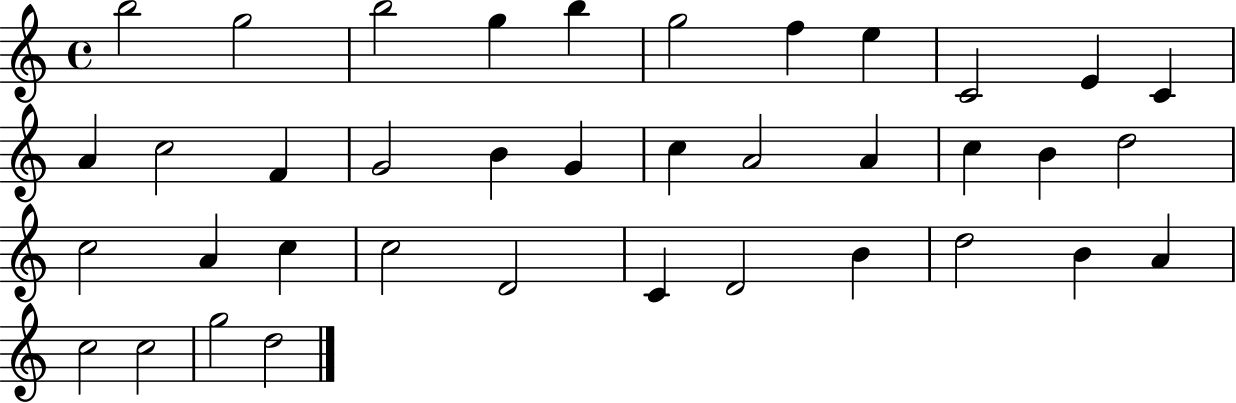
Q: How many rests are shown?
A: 0